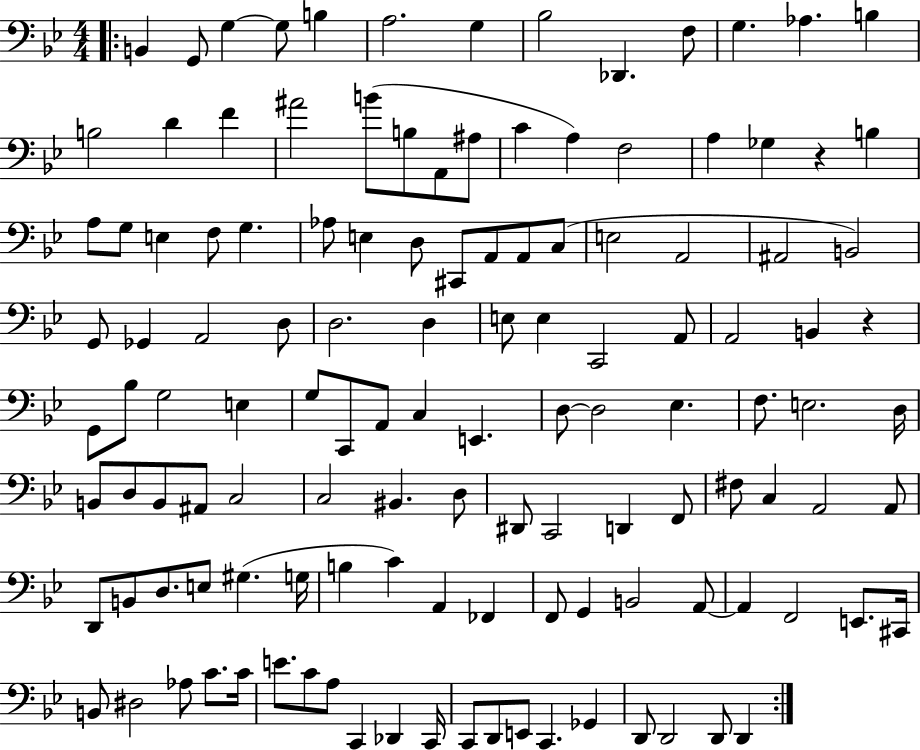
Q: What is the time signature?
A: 4/4